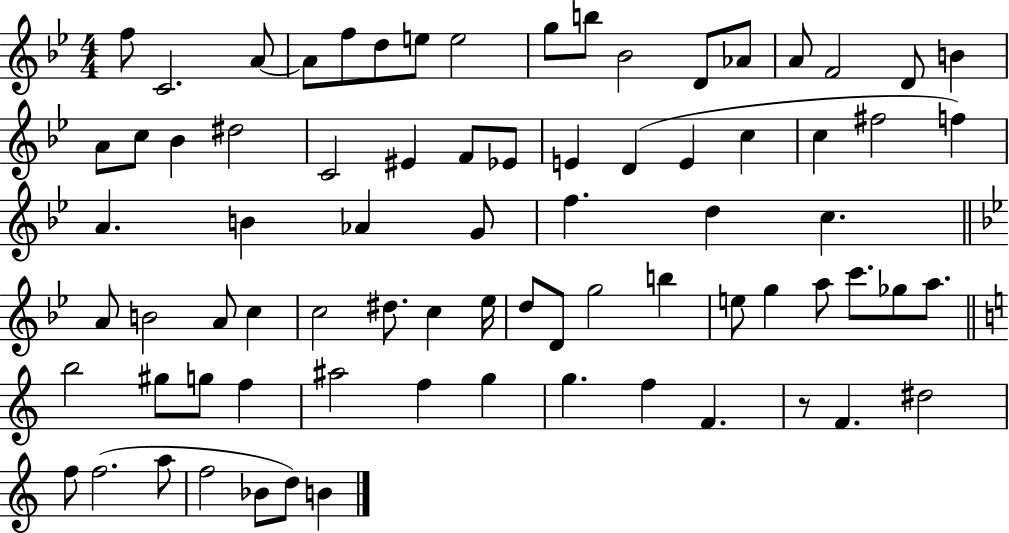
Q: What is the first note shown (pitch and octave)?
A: F5